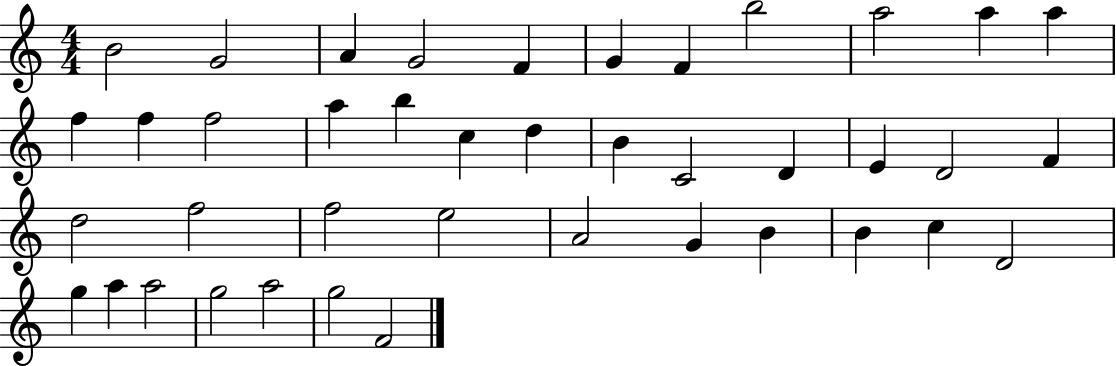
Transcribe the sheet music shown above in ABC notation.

X:1
T:
M:4/4
L:1/8
K:C
B4 G4 | A2 G4 F2 | G2 F2 b4 | a4 a2 a2 |
f2 f2 f4 | a2 b2 c2 d2 | B2 C4 D2 | E2 D4 F2 |
d4 f4 | f4 e4 | A4 G2 B2 | B2 c2 D4 |
g2 a2 a4 | g4 a4 | g4 F4 |]